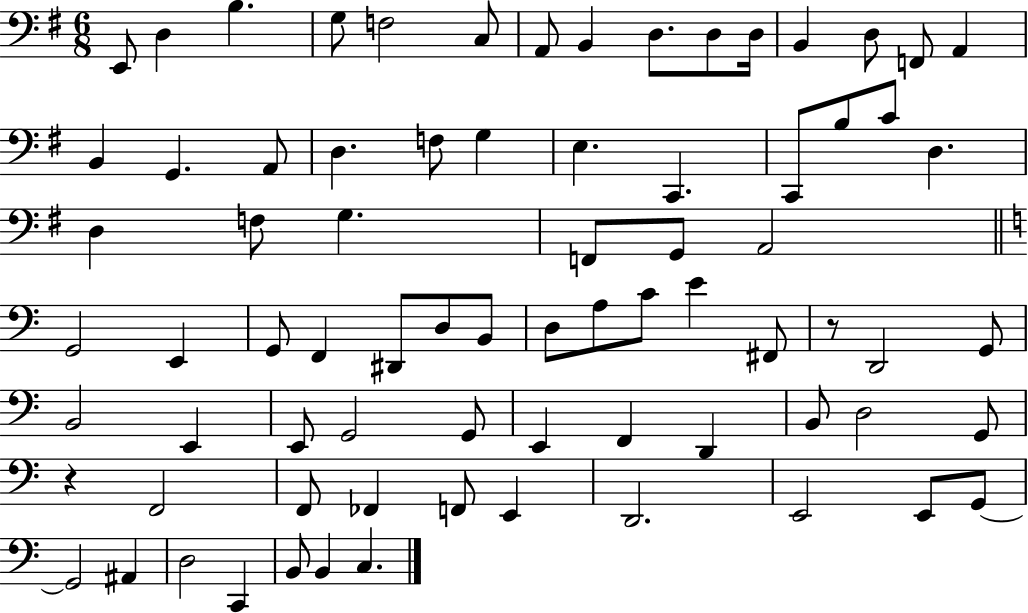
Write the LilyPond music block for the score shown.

{
  \clef bass
  \numericTimeSignature
  \time 6/8
  \key g \major
  e,8 d4 b4. | g8 f2 c8 | a,8 b,4 d8. d8 d16 | b,4 d8 f,8 a,4 | \break b,4 g,4. a,8 | d4. f8 g4 | e4. c,4. | c,8 b8 c'8 d4. | \break d4 f8 g4. | f,8 g,8 a,2 | \bar "||" \break \key c \major g,2 e,4 | g,8 f,4 dis,8 d8 b,8 | d8 a8 c'8 e'4 fis,8 | r8 d,2 g,8 | \break b,2 e,4 | e,8 g,2 g,8 | e,4 f,4 d,4 | b,8 d2 g,8 | \break r4 f,2 | f,8 fes,4 f,8 e,4 | d,2. | e,2 e,8 g,8~ | \break g,2 ais,4 | d2 c,4 | b,8 b,4 c4. | \bar "|."
}